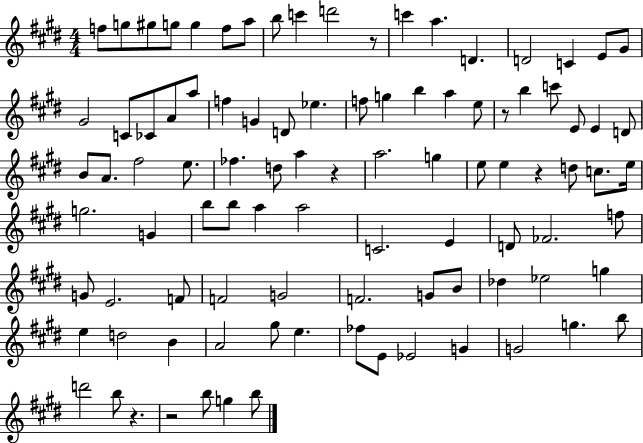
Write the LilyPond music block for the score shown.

{
  \clef treble
  \numericTimeSignature
  \time 4/4
  \key e \major
  f''8 g''8 gis''8 g''8 g''4 f''8 a''8 | b''8 c'''4 d'''2 r8 | c'''4 a''4. d'4. | d'2 c'4 e'8 gis'8 | \break gis'2 c'8 ces'8 a'8 a''8 | f''4 g'4 d'8 ees''4. | f''8 g''4 b''4 a''4 e''8 | r8 b''4 c'''8 e'8 e'4 d'8 | \break b'8 a'8. fis''2 e''8. | fes''4. d''8 a''4 r4 | a''2. g''4 | e''8 e''4 r4 d''8 c''8. e''16 | \break g''2. g'4 | b''8 b''8 a''4 a''2 | c'2. e'4 | d'8 fes'2. f''8 | \break g'8 e'2. f'8 | f'2 g'2 | f'2. g'8 b'8 | des''4 ees''2 g''4 | \break e''4 d''2 b'4 | a'2 gis''8 e''4. | fes''8 e'8 ees'2 g'4 | g'2 g''4. b''8 | \break d'''2 b''8 r4. | r2 b''8 g''4 b''8 | \bar "|."
}